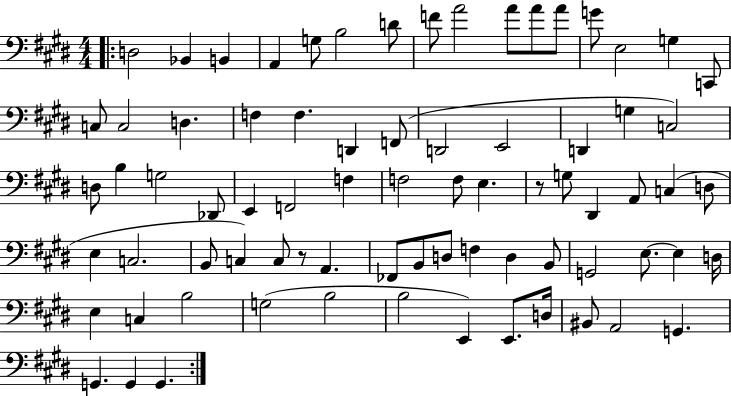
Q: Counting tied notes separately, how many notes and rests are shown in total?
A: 76